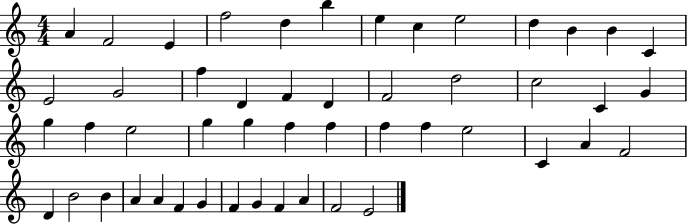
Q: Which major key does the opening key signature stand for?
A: C major